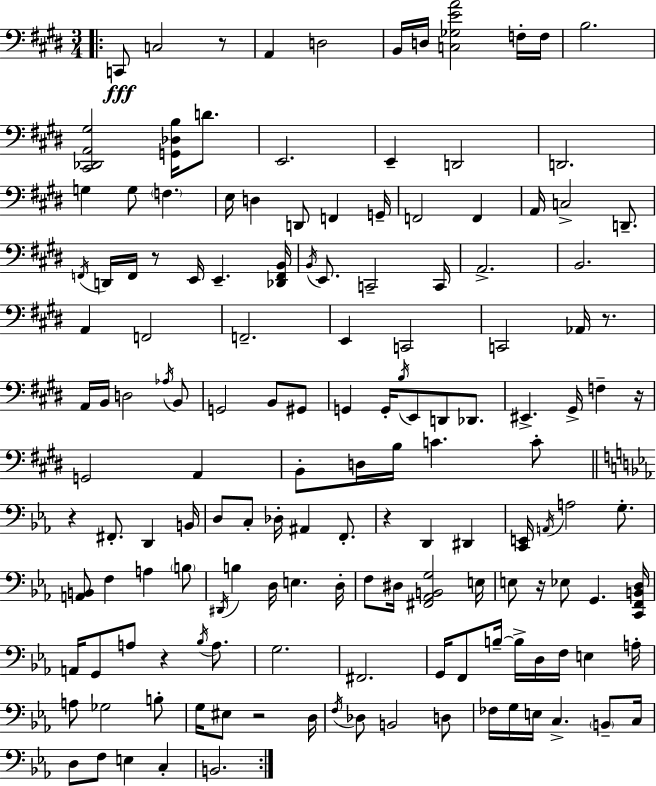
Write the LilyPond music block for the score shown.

{
  \clef bass
  \numericTimeSignature
  \time 3/4
  \key e \major
  \repeat volta 2 { \bar ".|:" c,8\fff c2 r8 | a,4 d2 | b,16 d16 <c ges e' a'>2 f16-. f16 | b2. | \break <cis, des, a, gis>2 <g, des b>16 d'8. | e,2. | e,4-- d,2 | d,2. | \break g4 g8 \parenthesize f4. | e16 d4 d,8 f,4 g,16-- | f,2 f,4 | a,16 c2-> d,8.-- | \break \acciaccatura { f,16 } d,16 f,16 r8 e,16 e,4.-- <des, f, b,>16 | \acciaccatura { b,16 } e,8. c,2-- c,16 | a,2.-> | b,2. | \break a,4 f,2 | f,2.-- | e,4 c,2 | c,2 aes,16 r8. | \break a,16 b,16 d2 \acciaccatura { aes16 } b,8 | g,2 b,8 gis,8 | g,4 g,16-. \acciaccatura { b16 } e,8 d,8 des,8. | eis,4.-> gis,16-> f4-- r16 | \break g,2 a,4 | b,8-. d16 b16 c'4. c'8-. | \bar "||" \break \key ees \major r4 fis,8.-. d,4 b,16 | d8 c8-. des16-. ais,4 f,8.-. | r4 d,4 dis,4 | <c, e,>16 \acciaccatura { a,16 } a2 g8.-. | \break <a, b,>8 f4 a4 \parenthesize b8 | \acciaccatura { dis,16 } b4 d16 e4. d16-. | f8 dis16 <fis, aes, b, g>2 e16 | e8 r16 ees8 g,4. <c, f, b, d>16 | \break a,16 g,8 a8 r4 \acciaccatura { bes16 } a8. | g2. | fis,2. | g,16 f,8 b16--~ b16-> d16 f16 e4 a16-. | \break a8 ges2 b8-. | g16 eis8 r2 d16 | \acciaccatura { f16 } des8 b,2 d8 | fes16 g16 e16 c4.-> \parenthesize b,8-- c16 | \break d8 f8 e4 c4-. | b,2. | }
}